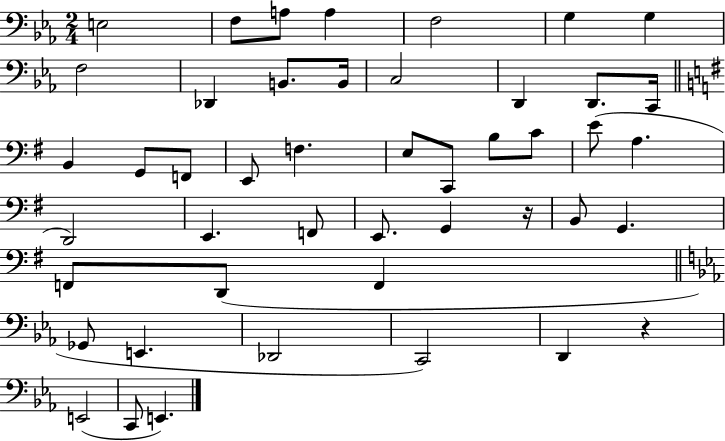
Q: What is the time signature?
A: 2/4